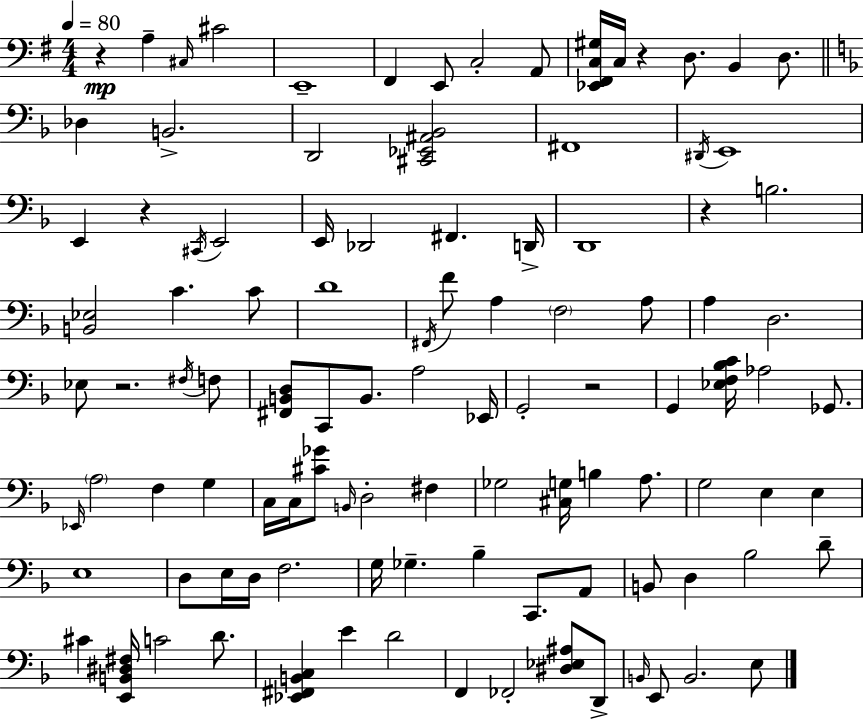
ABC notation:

X:1
T:
M:4/4
L:1/8
Q:1/4=80
K:G clef=bass
!mp!z2 !tenuto!A,2 {^C,/2} ^C4 | !tenuto!E,,8 | F,,2 E,, .C,4 A,, | [_E,,F,,C,^G,]/2 C,/2 z2 D,3/2 B,,2 D,3/2 ||
K:Dm clef=bass
_D,2 !accent!=B,,6 | D,,4 [^C,,_E,,^A,,B,,]4 | ^F,,8 | {/^D,,/2} E,,8 |
E,,2 z2 {/^C,,/2} E,,4 | E,,/2 _D,,4 ^F,,3 !accent!=D,,/2 | D,,8 | z2 =B,6 |
[=B,,_E,]4 C3 C | D8 | {/^F,,/2} =F A,2 =F,4 A, | A,2 D,6 |
_E, z6 {/^F,/2} =F, | [^F,,=B,,D,] C,, =B,,3/2 A,4 _E,,/2 | .G,,4 z4 | G,,2 [_E,F,B,C]/2 _A,4 _G,,3/2 |
{_E,,/2} A,4 F,2 G,2 | C,/2 C,/2 [^C_G] {=B,,/2} .D,4 ^F,2 | _G,4 [^C,=G,]/2 =B,2 A,3/2 | G,4 E,2 E,2 |
E,8 | D, E,/2 D,/2 F,6 | G,/2 !tenuto!_G,3 !tenuto!B,2 C,,3/2 A,, | =B,, D,2 _B,4 !tenuto!D |
^C2 [E,,=B,,^D,^F,]/2 =C4 =D3/2 | [_E,,^F,,=B,,C,]2 =E2 D4 | F,,2 ._F,,4 [^D,_E,^A,] !accent!=D,, | {=B,,/2} E,, =B,,6 E, |]